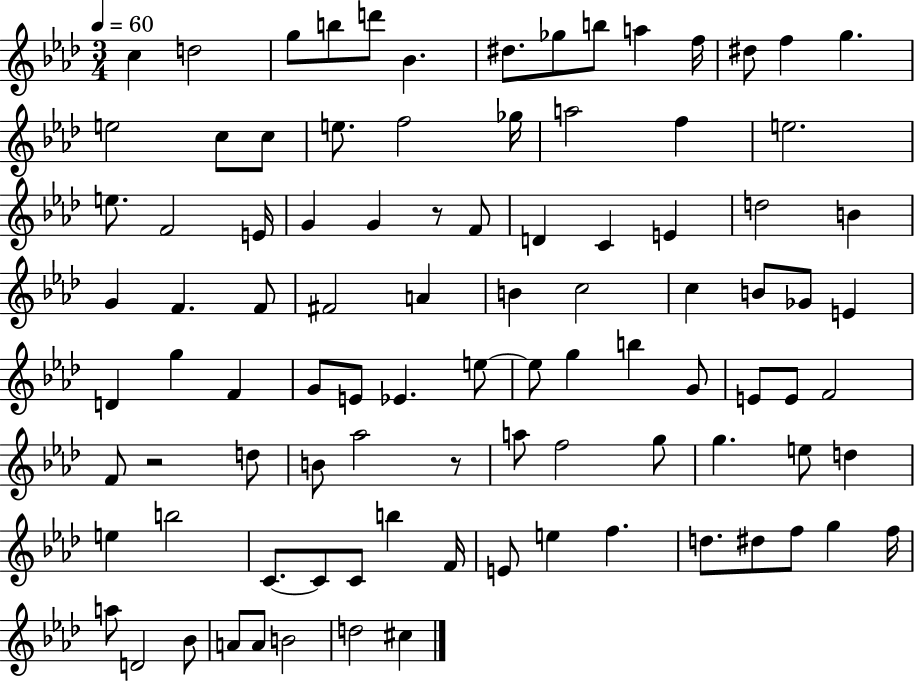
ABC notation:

X:1
T:
M:3/4
L:1/8
Q:1/4=60
K:Ab
c2 =d4 | g =b =d' _B3 | ^d3/2 _g =b =a2 f/2 | ^d f2 g3 |
=e4 c c | =e3/2 f4 _g/2 | =a4 f2 | =e6 |
=e3/2 F4 =E/2 | G2 G2 z F | =D2 C2 =E2 | =d4 =B2 |
G2 F3 F | ^F4 =A2 | =B2 c4 | c2 =B _G =E2 |
=D2 g2 F2 | G =E _E3 =e- | =e g2 =b2 G | =E =E F4 |
F z4 =d | =B a4 z | =a f4 g | g3 =e =d2 |
=e2 =b4 | C3/2- C C =b2 F/2 | =E =e2 f3 | =d3/2 ^d f g2 f/2 |
=a =D4 B | =A =A =B4 | =d4 ^c2 |]